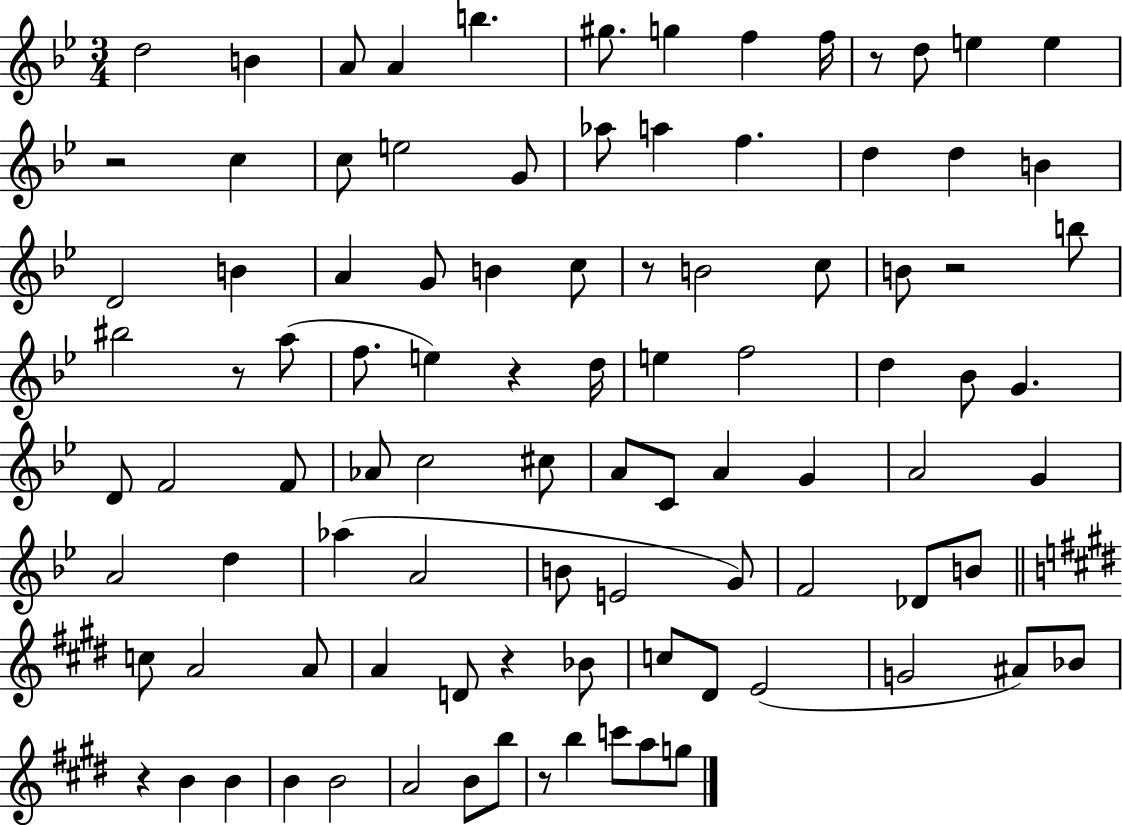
D5/h B4/q A4/e A4/q B5/q. G#5/e. G5/q F5/q F5/s R/e D5/e E5/q E5/q R/h C5/q C5/e E5/h G4/e Ab5/e A5/q F5/q. D5/q D5/q B4/q D4/h B4/q A4/q G4/e B4/q C5/e R/e B4/h C5/e B4/e R/h B5/e B#5/h R/e A5/e F5/e. E5/q R/q D5/s E5/q F5/h D5/q Bb4/e G4/q. D4/e F4/h F4/e Ab4/e C5/h C#5/e A4/e C4/e A4/q G4/q A4/h G4/q A4/h D5/q Ab5/q A4/h B4/e E4/h G4/e F4/h Db4/e B4/e C5/e A4/h A4/e A4/q D4/e R/q Bb4/e C5/e D#4/e E4/h G4/h A#4/e Bb4/e R/q B4/q B4/q B4/q B4/h A4/h B4/e B5/e R/e B5/q C6/e A5/e G5/e